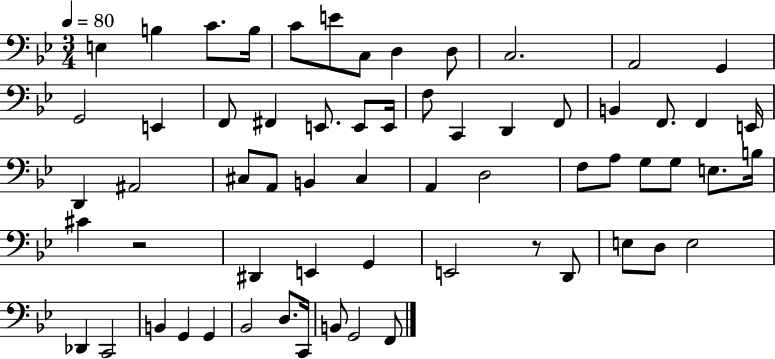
E3/q B3/q C4/e. B3/s C4/e E4/e C3/e D3/q D3/e C3/h. A2/h G2/q G2/h E2/q F2/e F#2/q E2/e. E2/e E2/s F3/e C2/q D2/q F2/e B2/q F2/e. F2/q E2/s D2/q A#2/h C#3/e A2/e B2/q C#3/q A2/q D3/h F3/e A3/e G3/e G3/e E3/e. B3/s C#4/q R/h D#2/q E2/q G2/q E2/h R/e D2/e E3/e D3/e E3/h Db2/q C2/h B2/q G2/q G2/q Bb2/h D3/e. C2/s B2/e G2/h F2/e